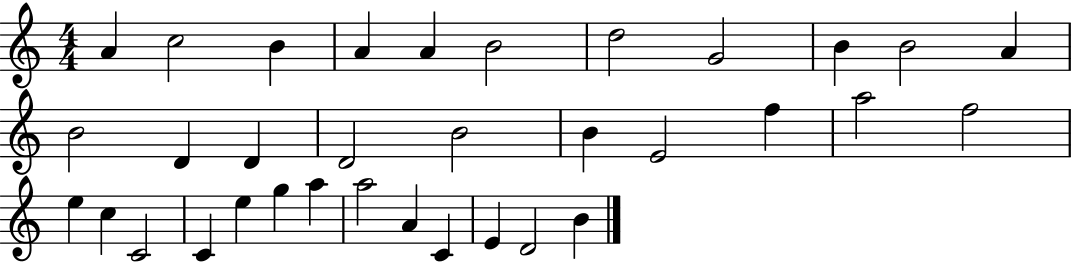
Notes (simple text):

A4/q C5/h B4/q A4/q A4/q B4/h D5/h G4/h B4/q B4/h A4/q B4/h D4/q D4/q D4/h B4/h B4/q E4/h F5/q A5/h F5/h E5/q C5/q C4/h C4/q E5/q G5/q A5/q A5/h A4/q C4/q E4/q D4/h B4/q